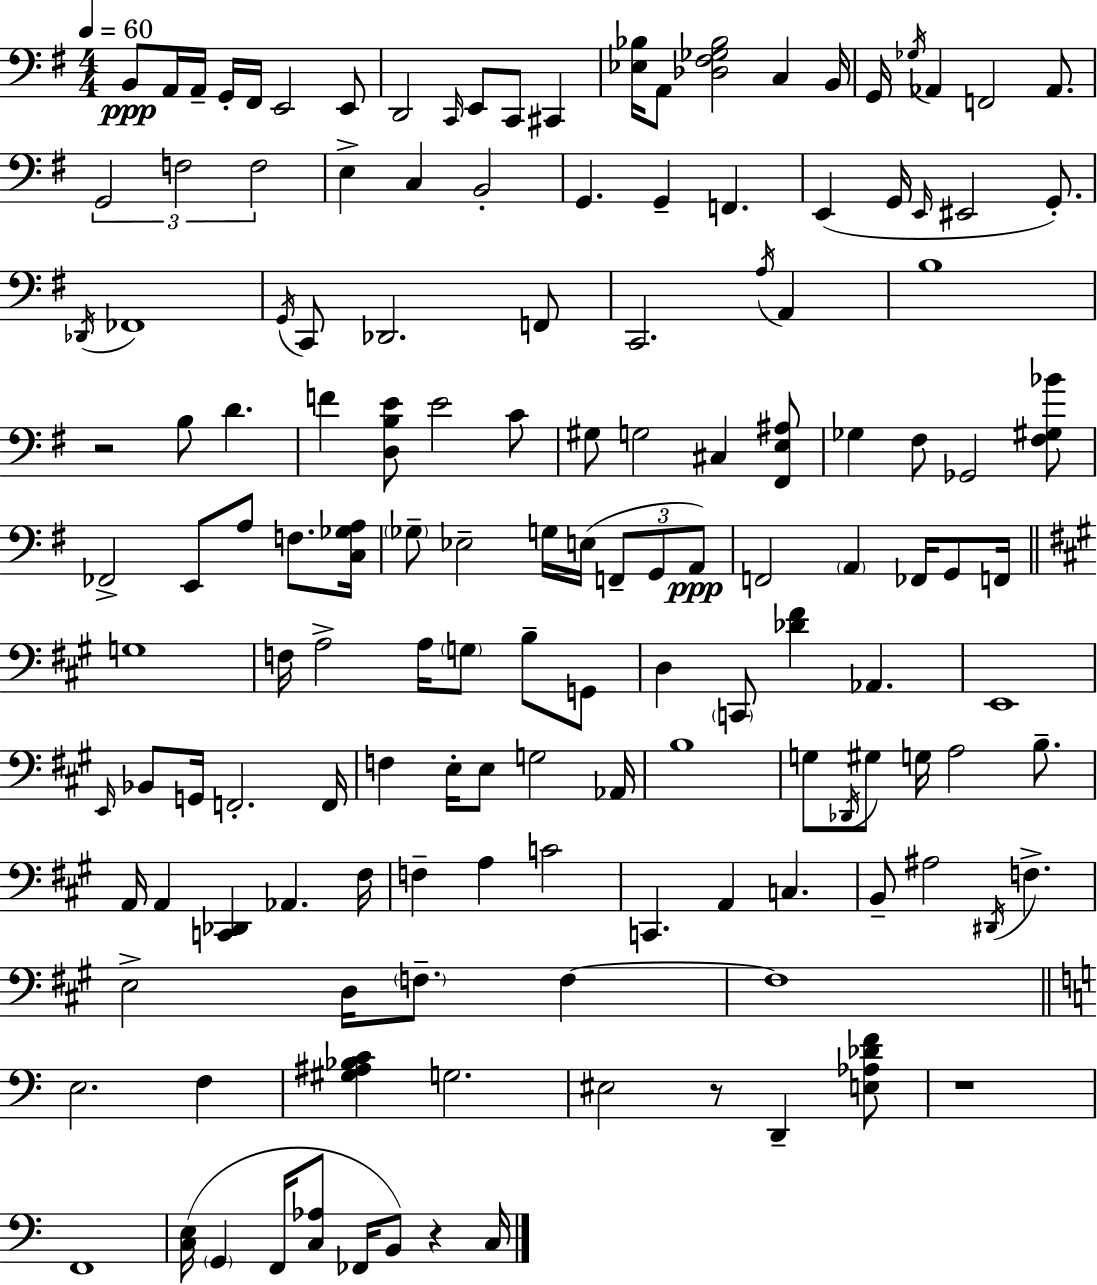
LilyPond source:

{
  \clef bass
  \numericTimeSignature
  \time 4/4
  \key e \minor
  \tempo 4 = 60
  b,8\ppp a,16 a,16-- g,16-. fis,16 e,2 e,8 | d,2 \grace { c,16 } e,8 c,8 cis,4 | <ees bes>16 a,8 <des fis ges bes>2 c4 b,16 | g,16 \acciaccatura { ges16 } aes,4 f,2 aes,8. | \break \tuplet 3/2 { g,2 f2 f2 } | e4-> c4 b,2-. | g,4. g,4-- f,4. | e,4( g,16 \grace { e,16 } eis,2 g,8.-.) | \break \acciaccatura { des,16 } fes,1 | \acciaccatura { g,16 } c,8 des,2. f,8 | c,2. \acciaccatura { a16 } a,4 | b1 | \break r2 b8 d'4. | f'4 <d b e'>8 e'2 c'8 | gis8 g2 cis4 <fis, e ais>8 | ges4 fis8 ges,2 <fis gis bes'>8 | \break fes,2-> e,8 a8 f8. <c ges a>16 | \parenthesize ges8-- ees2-- g16 e16( \tuplet 3/2 { f,8-- g,8 a,8\ppp) } | f,2 \parenthesize a,4 fes,16 g,8 f,16 | \bar "||" \break \key a \major g1 | f16 a2-> a16 \parenthesize g8 b8-- g,8 | d4 \parenthesize c,8 <des' fis'>4 aes,4. | e,1 | \break \grace { e,16 } bes,8 g,16 f,2.-. f,16 | f4 e16-. e8 g2 aes,16 | b1 | g8 \acciaccatura { des,16 } gis8 g16 a2 b8.-- | \break a,16 a,4 <c, des,>4 aes,4. fis16 | f4-- a4 c'2 | c,4. a,4 c4. | b,8-- ais2 \acciaccatura { dis,16 } f4.-> | \break e2-> d16 \parenthesize f8.-- f4~ | f1 | \bar "||" \break \key c \major e2. f4 | <gis ais bes c'>4 g2. | eis2 r8 d,4-- <e aes des' f'>8 | r1 | \break f,1 | <c e>16( \parenthesize g,4 f,16 <c aes>8 fes,16 b,8) r4 c16 | \bar "|."
}